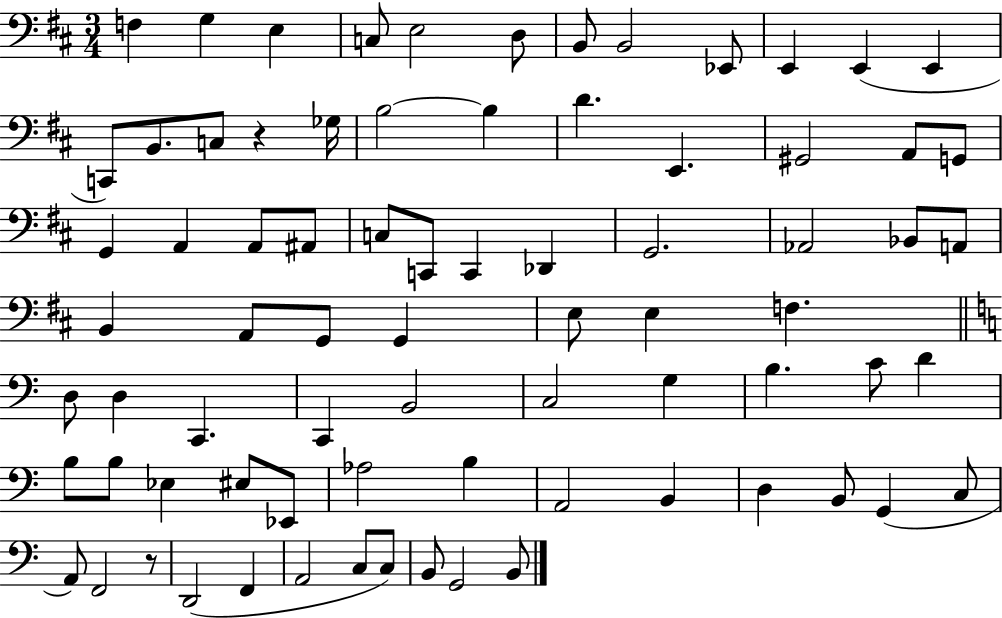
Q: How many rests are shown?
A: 2